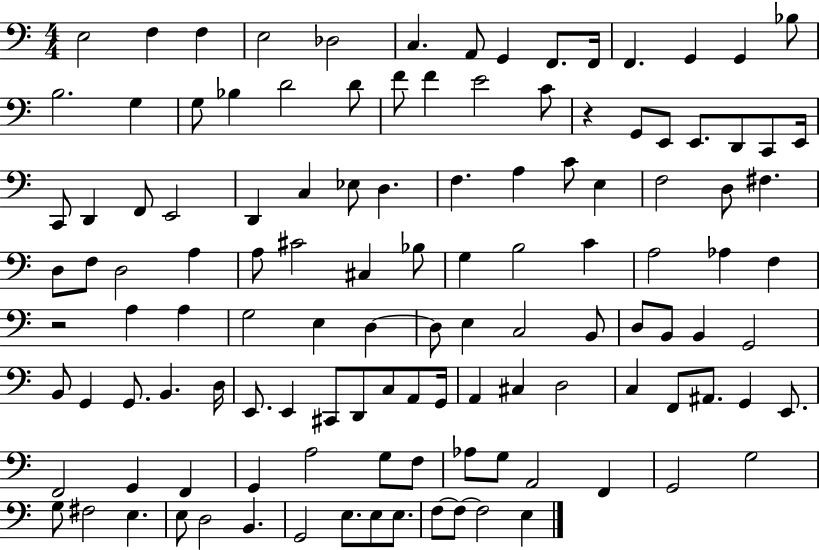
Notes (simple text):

E3/h F3/q F3/q E3/h Db3/h C3/q. A2/e G2/q F2/e. F2/s F2/q. G2/q G2/q Bb3/e B3/h. G3/q G3/e Bb3/q D4/h D4/e F4/e F4/q E4/h C4/e R/q G2/e E2/e E2/e. D2/e C2/e E2/s C2/e D2/q F2/e E2/h D2/q C3/q Eb3/e D3/q. F3/q. A3/q C4/e E3/q F3/h D3/e F#3/q. D3/e F3/e D3/h A3/q A3/e C#4/h C#3/q Bb3/e G3/q B3/h C4/q A3/h Ab3/q F3/q R/h A3/q A3/q G3/h E3/q D3/q D3/e E3/q C3/h B2/e D3/e B2/e B2/q G2/h B2/e G2/q G2/e. B2/q. D3/s E2/e. E2/q C#2/e D2/e C3/e A2/e G2/s A2/q C#3/q D3/h C3/q F2/e A#2/e. G2/q E2/e. F2/h G2/q F2/q G2/q A3/h G3/e F3/e Ab3/e G3/e A2/h F2/q G2/h G3/h G3/e F#3/h E3/q. E3/e D3/h B2/q. G2/h E3/e. E3/e E3/e. F3/e F3/e F3/h E3/q